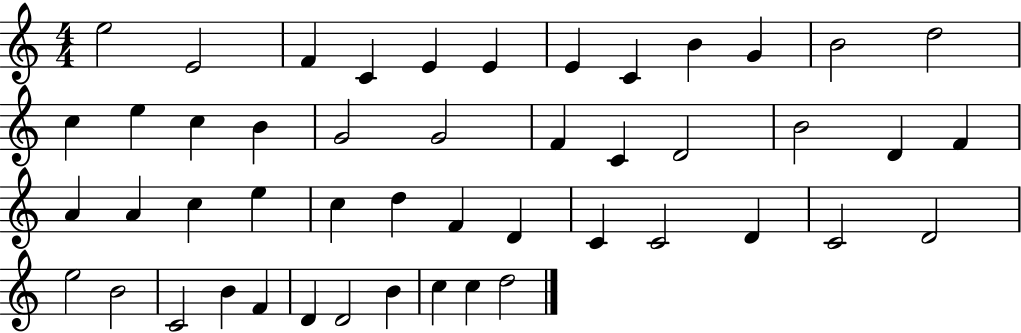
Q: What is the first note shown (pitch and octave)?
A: E5